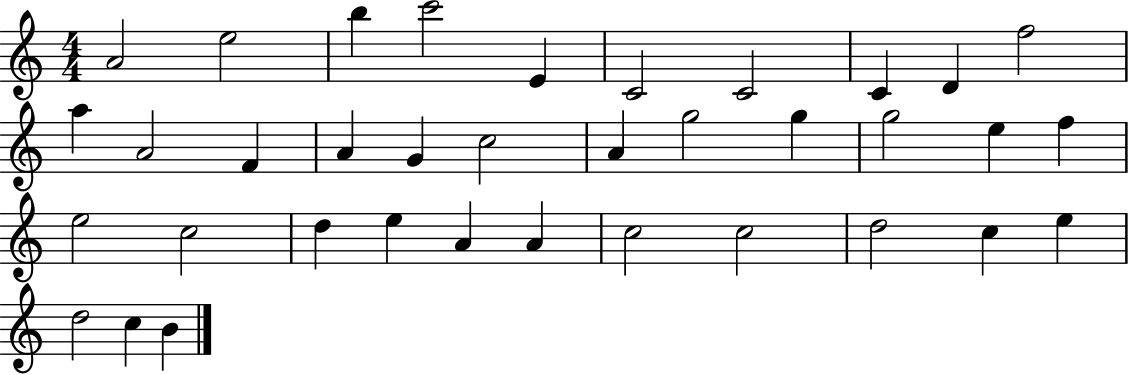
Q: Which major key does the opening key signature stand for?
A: C major